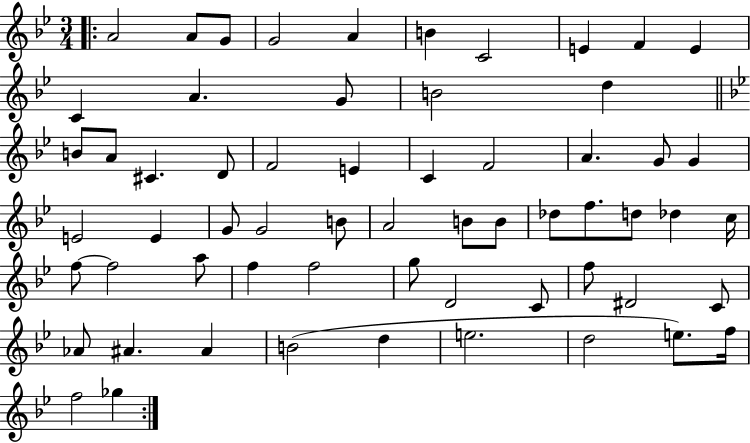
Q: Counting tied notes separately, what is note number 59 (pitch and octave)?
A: F5